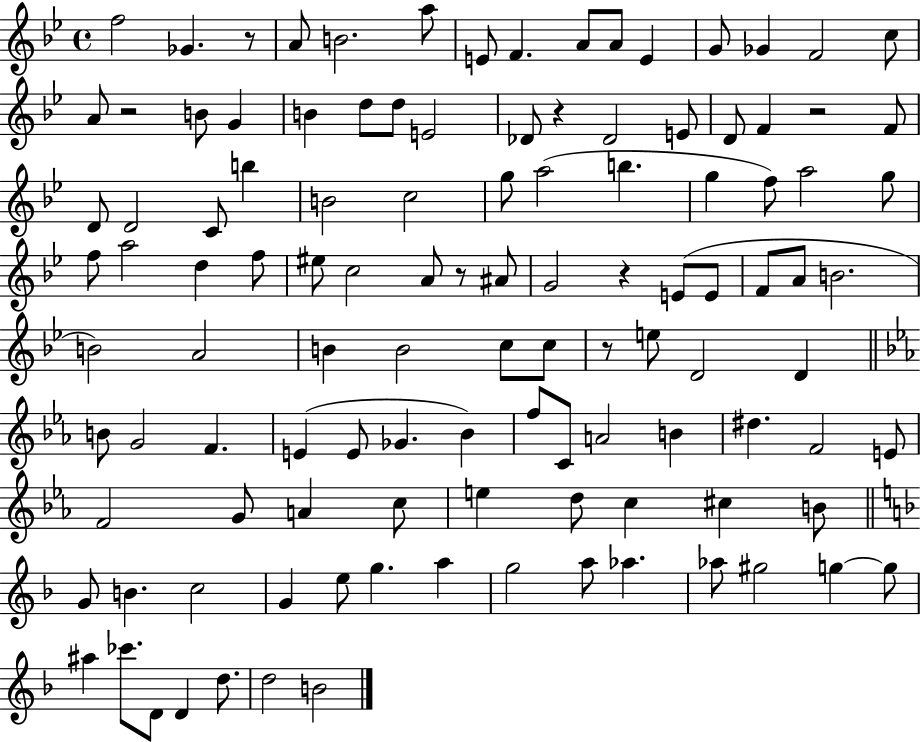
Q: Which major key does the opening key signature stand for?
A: Bb major